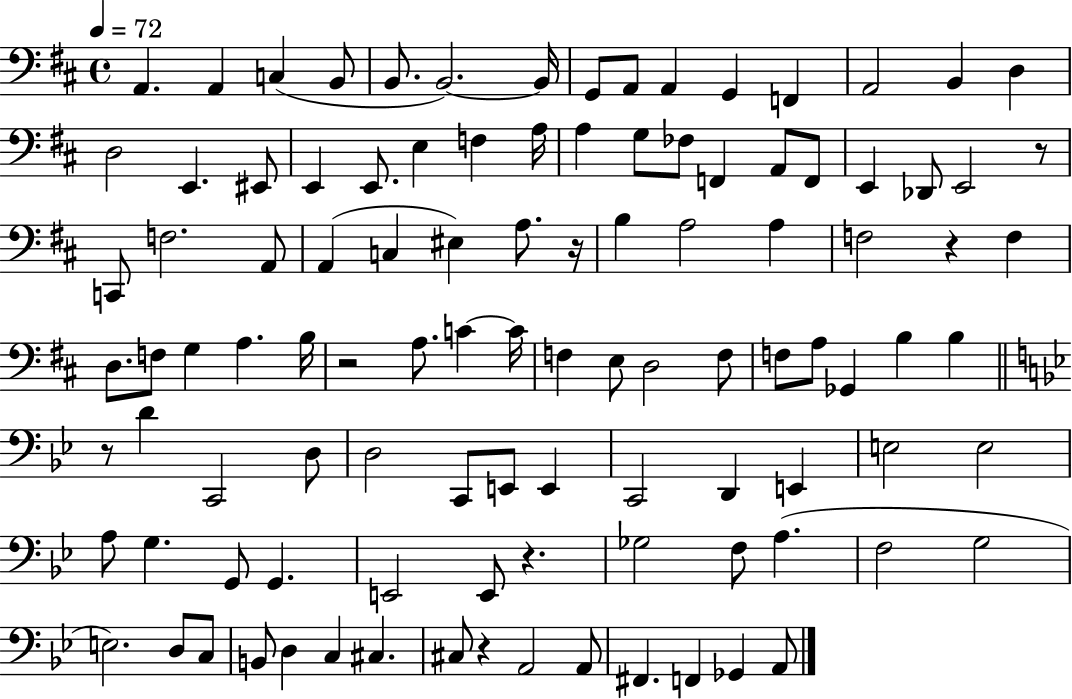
A2/q. A2/q C3/q B2/e B2/e. B2/h. B2/s G2/e A2/e A2/q G2/q F2/q A2/h B2/q D3/q D3/h E2/q. E#2/e E2/q E2/e. E3/q F3/q A3/s A3/q G3/e Fb3/e F2/q A2/e F2/e E2/q Db2/e E2/h R/e C2/e F3/h. A2/e A2/q C3/q E#3/q A3/e. R/s B3/q A3/h A3/q F3/h R/q F3/q D3/e. F3/e G3/q A3/q. B3/s R/h A3/e. C4/q C4/s F3/q E3/e D3/h F3/e F3/e A3/e Gb2/q B3/q B3/q R/e D4/q C2/h D3/e D3/h C2/e E2/e E2/q C2/h D2/q E2/q E3/h E3/h A3/e G3/q. G2/e G2/q. E2/h E2/e R/q. Gb3/h F3/e A3/q. F3/h G3/h E3/h. D3/e C3/e B2/e D3/q C3/q C#3/q. C#3/e R/q A2/h A2/e F#2/q. F2/q Gb2/q A2/e